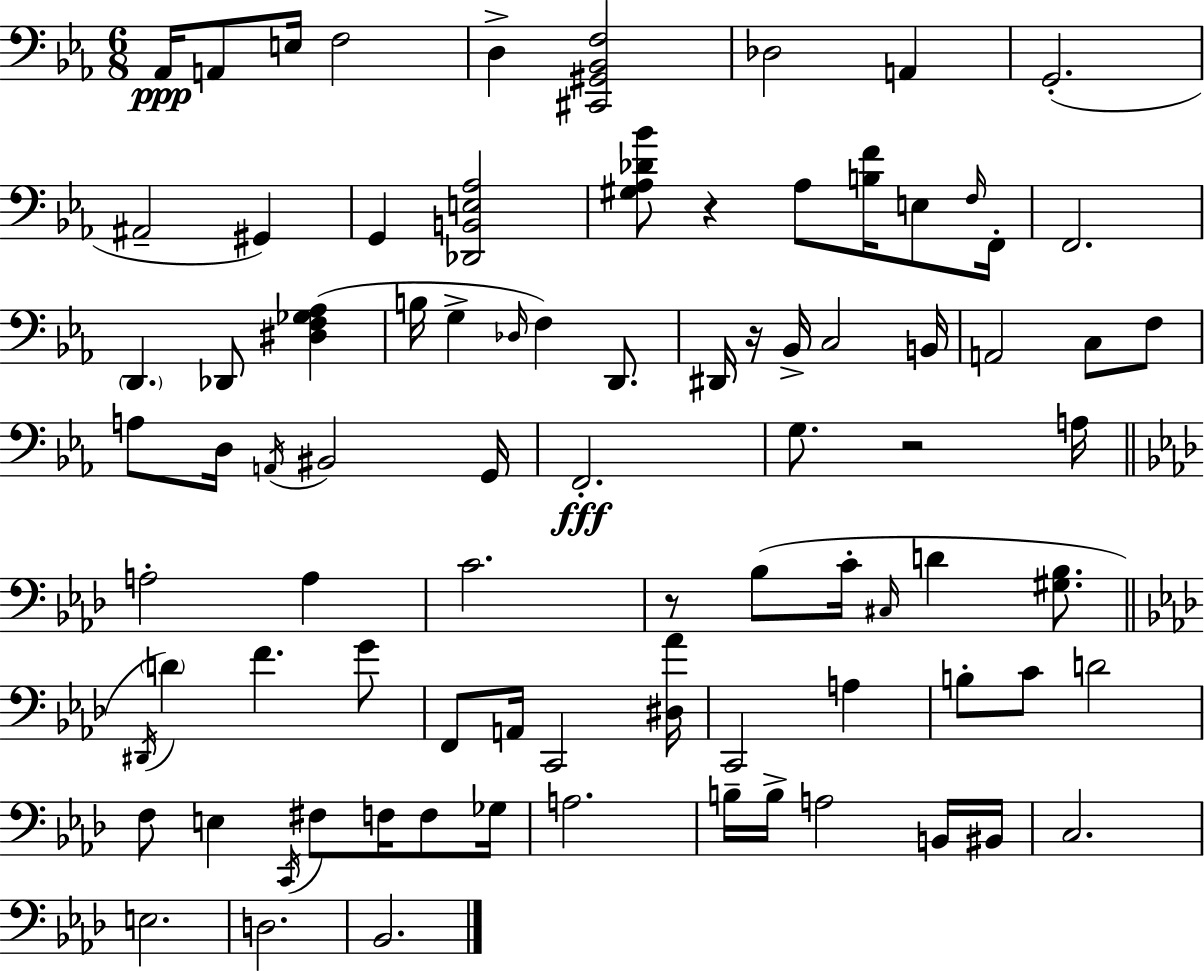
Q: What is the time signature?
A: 6/8